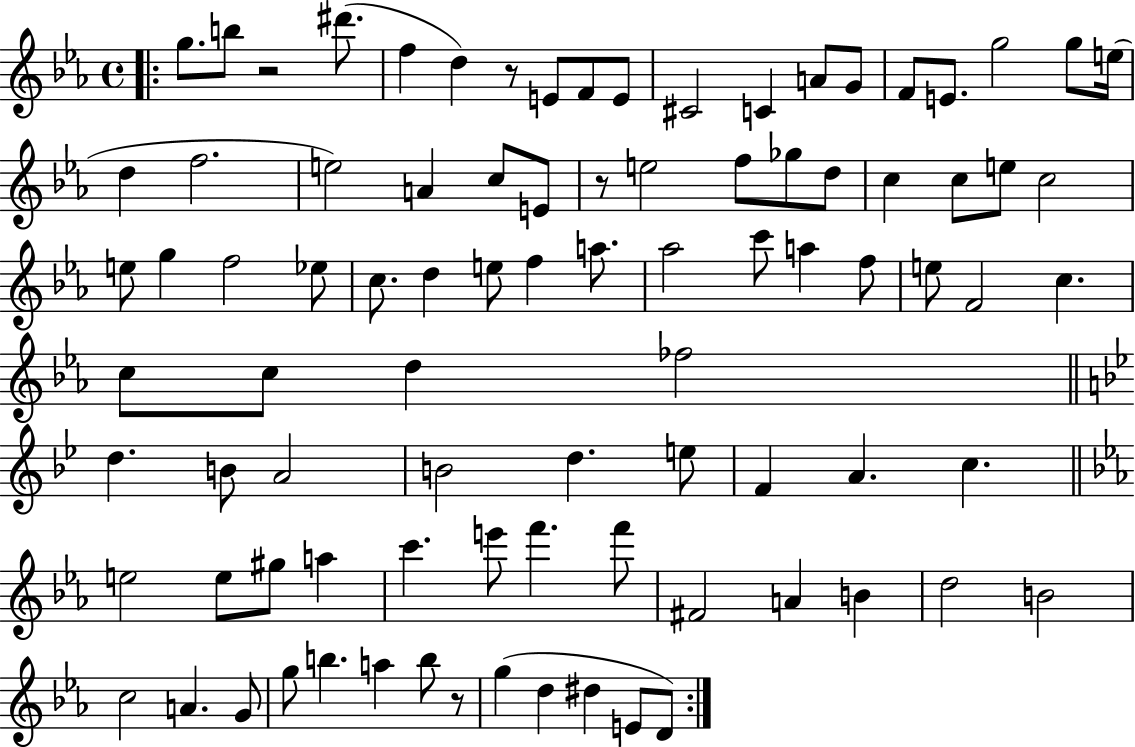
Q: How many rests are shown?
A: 4